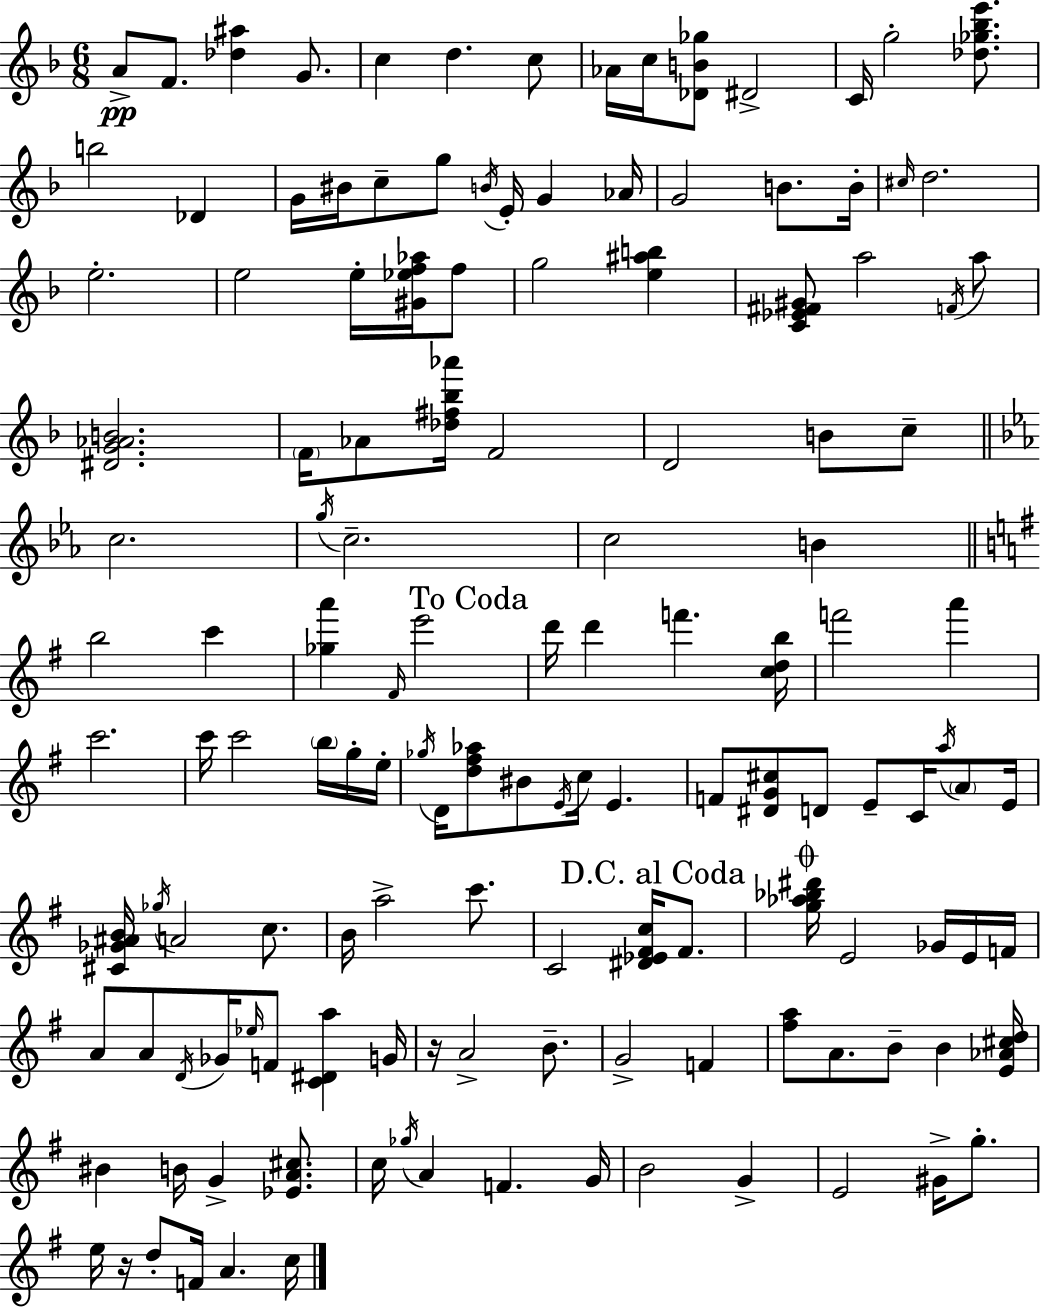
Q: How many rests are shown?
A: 2